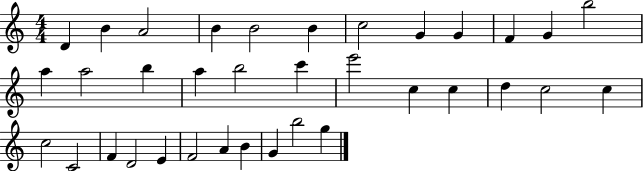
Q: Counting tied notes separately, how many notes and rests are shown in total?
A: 35